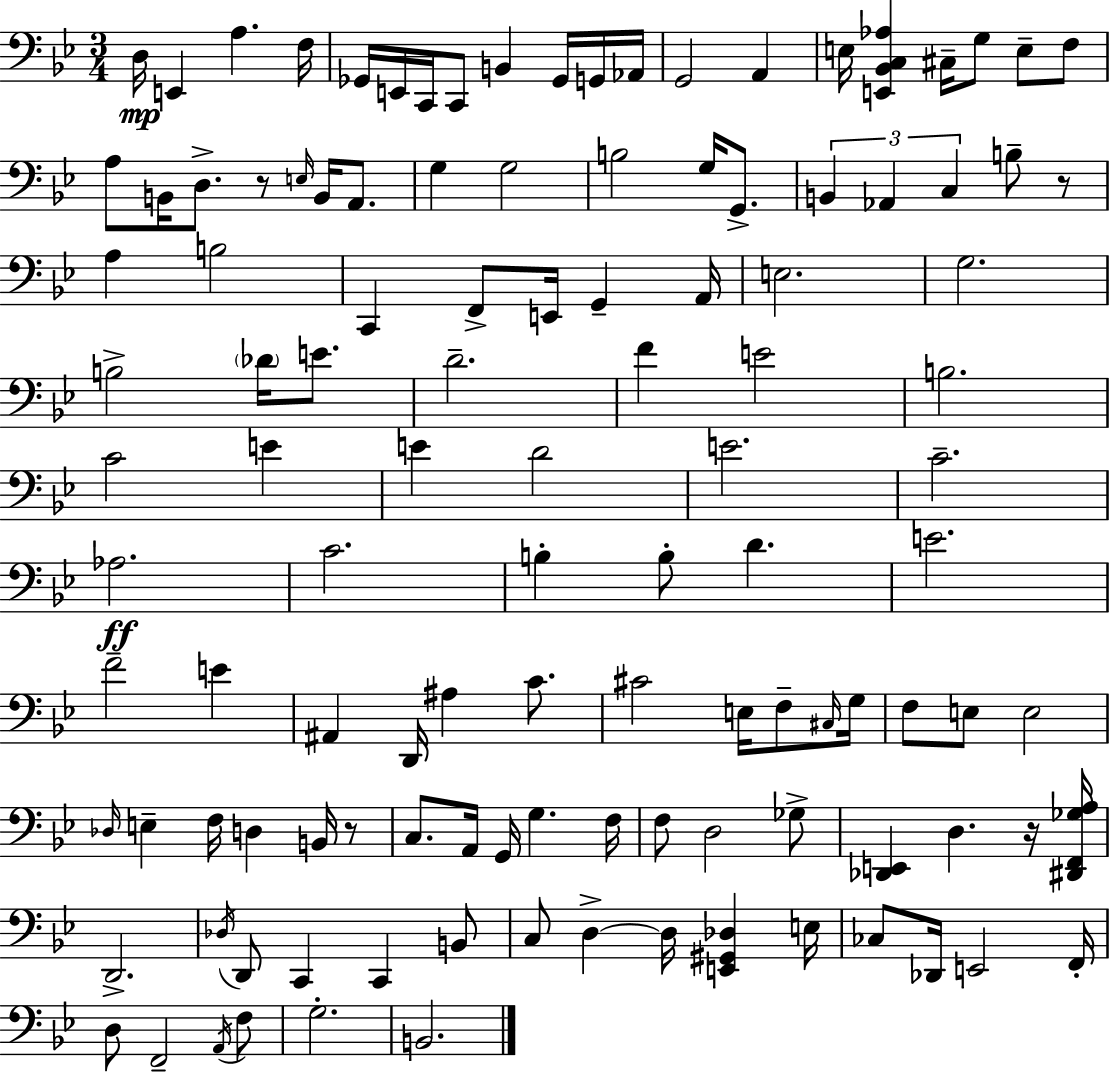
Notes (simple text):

D3/s E2/q A3/q. F3/s Gb2/s E2/s C2/s C2/e B2/q Gb2/s G2/s Ab2/s G2/h A2/q E3/s [E2,Bb2,C3,Ab3]/q C#3/s G3/e E3/e F3/e A3/e B2/s D3/e. R/e {E3/s} B2/s A2/e. G3/q G3/h B3/h G3/s G2/e. 3(B2/q Ab2/q C3/q) B3/e R/e A3/q B3/h C2/q F2/e E2/s G2/q A2/s E3/h. G3/h. B3/h Db4/s E4/e. D4/h. F4/q E4/h B3/h. C4/h E4/q E4/q D4/h E4/h. C4/h. Ab3/h. C4/h. B3/q B3/e D4/q. E4/h. F4/h E4/q A#2/q D2/s A#3/q C4/e. C#4/h E3/s F3/e {C#3/s} G3/s F3/e E3/e E3/h {Db3/s} E3/q F3/s D3/q B2/s R/e C3/e. A2/s G2/s G3/q. F3/s F3/e D3/h Gb3/e [Db2,E2]/q D3/q. R/s [D#2,F2,Gb3,A3]/s D2/h. {Db3/s} D2/e C2/q C2/q B2/e C3/e D3/q D3/s [E2,G#2,Db3]/q E3/s Cb3/e Db2/s E2/h F2/s D3/e F2/h {A2/s} F3/e G3/h. B2/h.